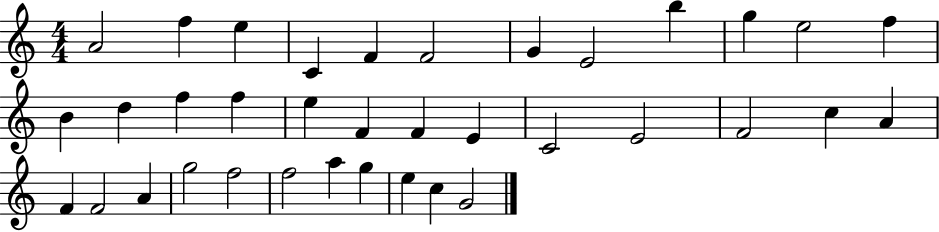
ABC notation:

X:1
T:
M:4/4
L:1/8
K:C
A4 f2 e2 | C2 F2 F4 | G2 E4 b2 | g2 e4 f2 |
B2 d2 f2 f2 | e2 F2 F2 E2 | C4 E4 | F4 c2 A2 |
F2 F4 A2 | g4 f4 | f4 a2 g2 | e2 c2 G4 |]